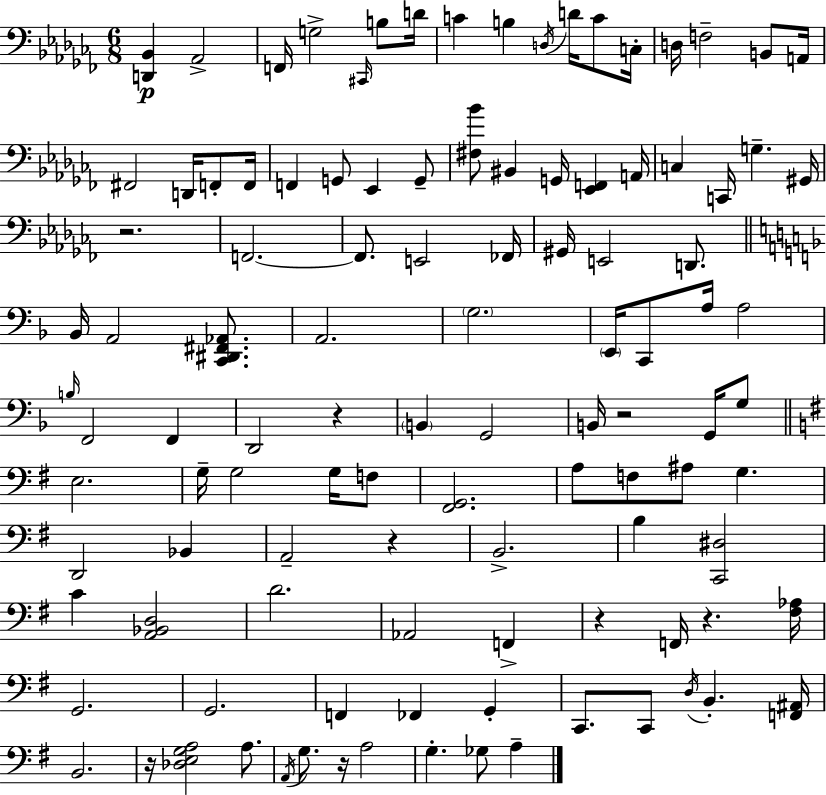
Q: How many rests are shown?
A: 8